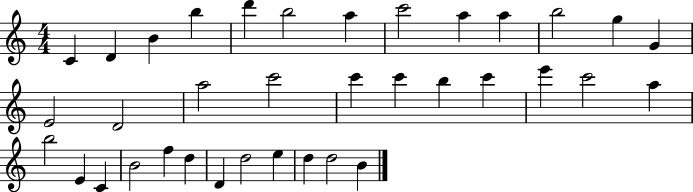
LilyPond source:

{
  \clef treble
  \numericTimeSignature
  \time 4/4
  \key c \major
  c'4 d'4 b'4 b''4 | d'''4 b''2 a''4 | c'''2 a''4 a''4 | b''2 g''4 g'4 | \break e'2 d'2 | a''2 c'''2 | c'''4 c'''4 b''4 c'''4 | e'''4 c'''2 a''4 | \break b''2 e'4 c'4 | b'2 f''4 d''4 | d'4 d''2 e''4 | d''4 d''2 b'4 | \break \bar "|."
}